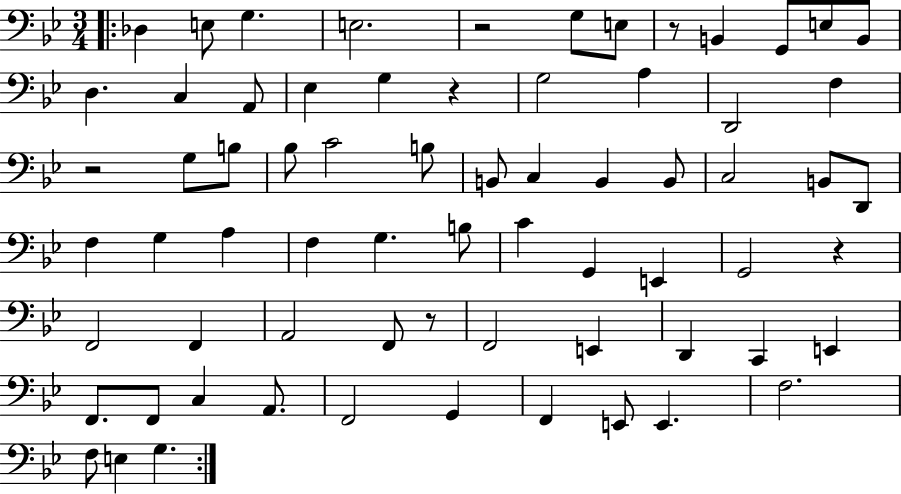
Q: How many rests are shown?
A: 6